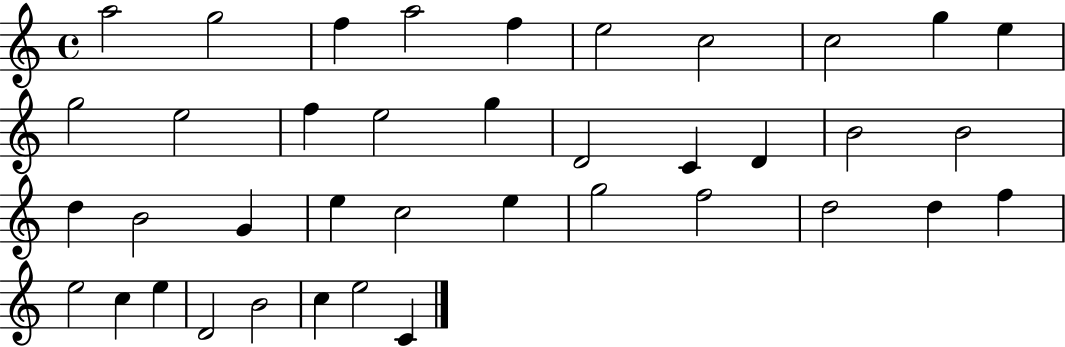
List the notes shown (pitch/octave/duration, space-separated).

A5/h G5/h F5/q A5/h F5/q E5/h C5/h C5/h G5/q E5/q G5/h E5/h F5/q E5/h G5/q D4/h C4/q D4/q B4/h B4/h D5/q B4/h G4/q E5/q C5/h E5/q G5/h F5/h D5/h D5/q F5/q E5/h C5/q E5/q D4/h B4/h C5/q E5/h C4/q